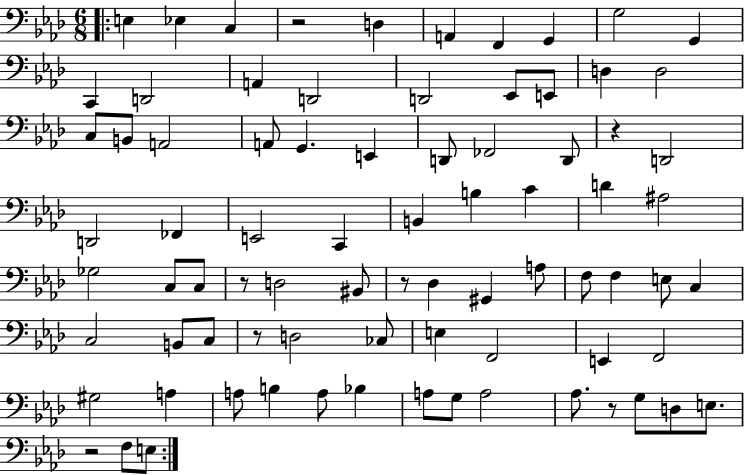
E3/q Eb3/q C3/q R/h D3/q A2/q F2/q G2/q G3/h G2/q C2/q D2/h A2/q D2/h D2/h Eb2/e E2/e D3/q D3/h C3/e B2/e A2/h A2/e G2/q. E2/q D2/e Fb2/h D2/e R/q D2/h D2/h Fb2/q E2/h C2/q B2/q B3/q C4/q D4/q A#3/h Gb3/h C3/e C3/e R/e D3/h B#2/e R/e Db3/q G#2/q A3/e F3/e F3/q E3/e C3/q C3/h B2/e C3/e R/e D3/h Cb3/e E3/q F2/h E2/q F2/h G#3/h A3/q A3/e B3/q A3/e Bb3/q A3/e G3/e A3/h Ab3/e. R/e G3/e D3/e E3/e. R/h F3/e E3/e